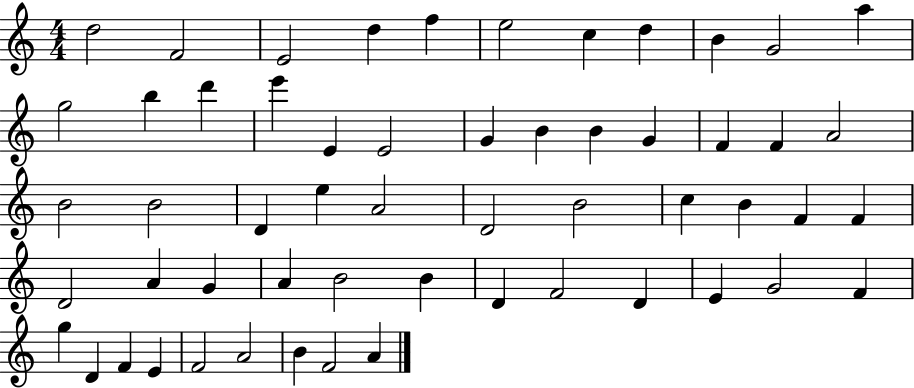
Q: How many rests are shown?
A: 0